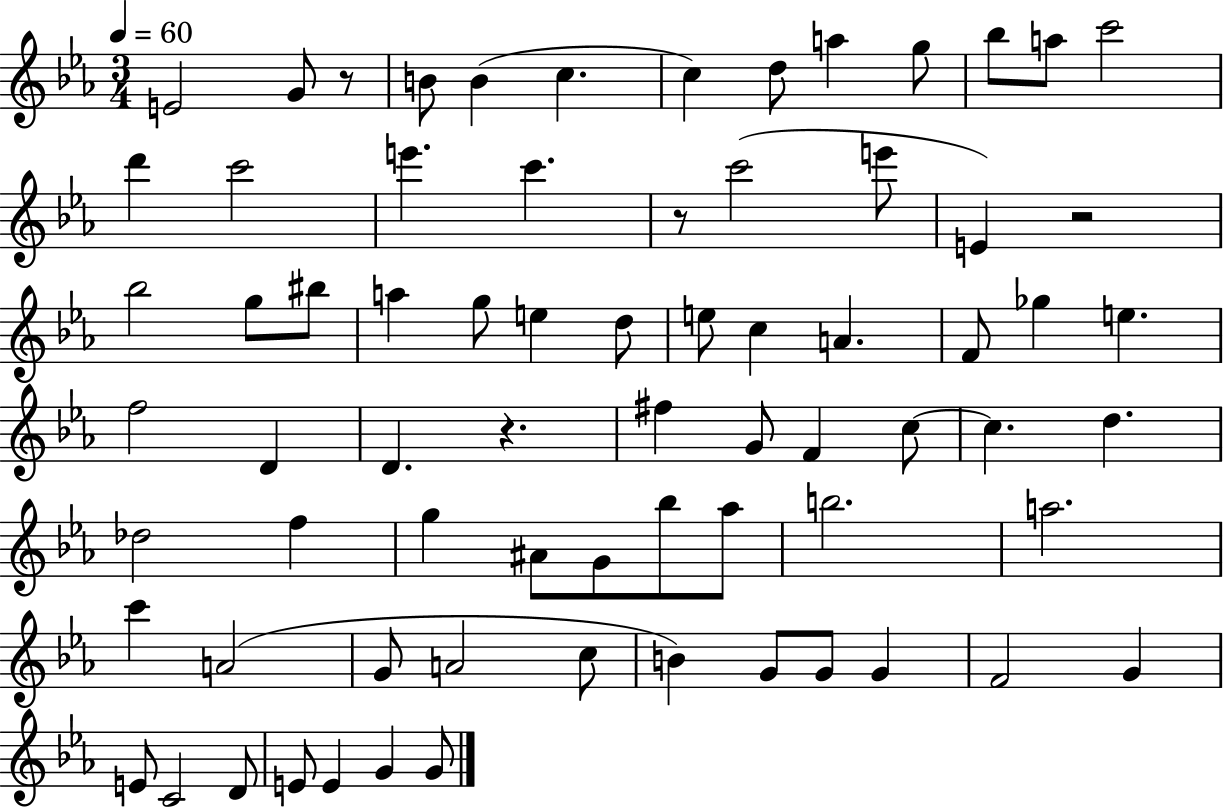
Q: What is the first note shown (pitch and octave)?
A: E4